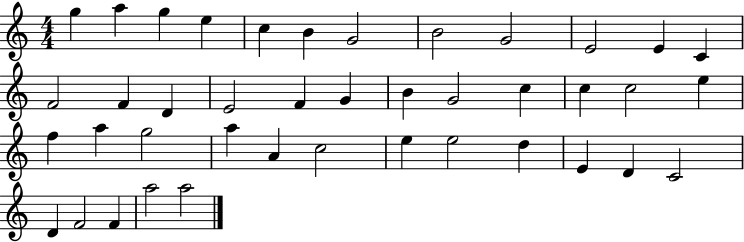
X:1
T:
M:4/4
L:1/8
K:C
g2 a2 g2 e2 | c2 B2 G4 | B4 G4 | E4 E2 C2 |
F4 F2 D2 | E4 F2 G2 | B2 G4 c2 | c2 c4 e2 |
f2 a2 g4 | a2 A2 c4 | e2 e4 d2 | E2 D2 C4 |
D2 F4 F2 | a4 a4 |]